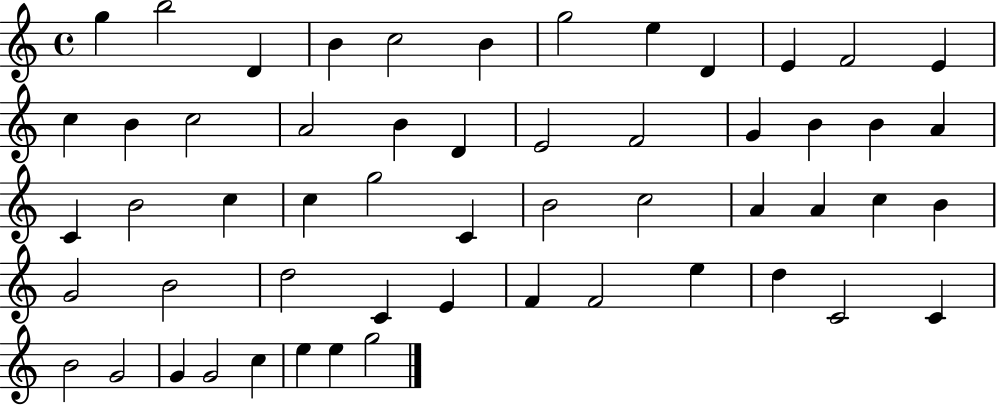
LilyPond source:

{
  \clef treble
  \time 4/4
  \defaultTimeSignature
  \key c \major
  g''4 b''2 d'4 | b'4 c''2 b'4 | g''2 e''4 d'4 | e'4 f'2 e'4 | \break c''4 b'4 c''2 | a'2 b'4 d'4 | e'2 f'2 | g'4 b'4 b'4 a'4 | \break c'4 b'2 c''4 | c''4 g''2 c'4 | b'2 c''2 | a'4 a'4 c''4 b'4 | \break g'2 b'2 | d''2 c'4 e'4 | f'4 f'2 e''4 | d''4 c'2 c'4 | \break b'2 g'2 | g'4 g'2 c''4 | e''4 e''4 g''2 | \bar "|."
}